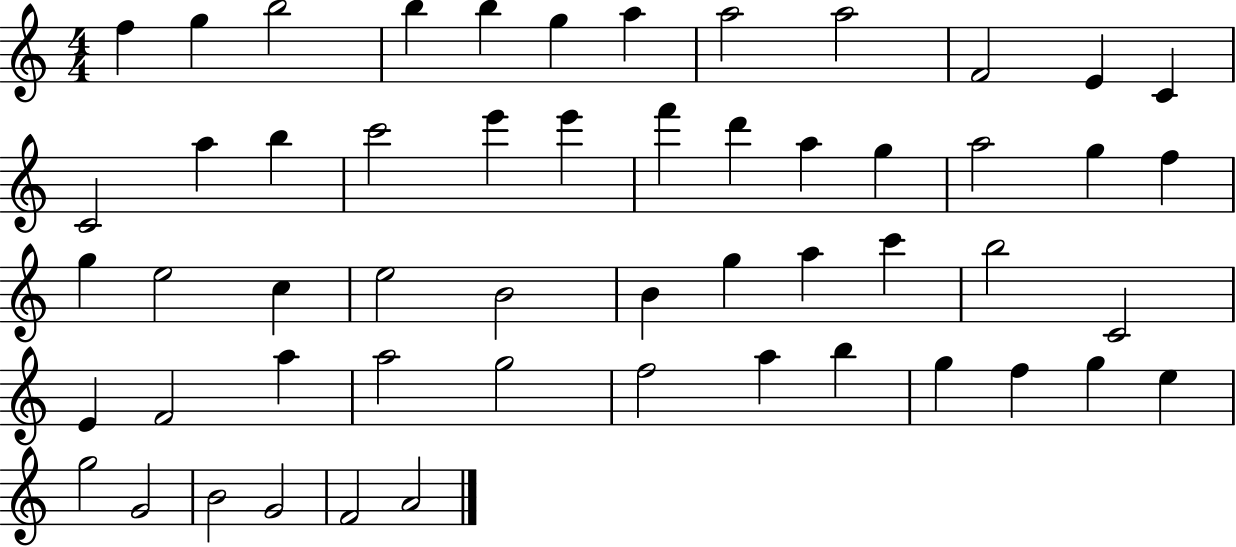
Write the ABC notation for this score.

X:1
T:
M:4/4
L:1/8
K:C
f2 g2 b4 | b2 b2 g2 a2 | a4 a4 | F4 E2 C2 |
C4 a2 b2 | c'4 e'2 e'2 | f'2 d'2 a2 g2 | a4 g2 f2 |
g2 e4 c2 | e4 B4 | B2 g2 a2 c'2 | b4 C4 |
E2 F4 a2 | a4 g4 | f4 a2 b2 | g2 f2 g2 e2 |
g4 G4 | B4 G4 | F4 A4 |]